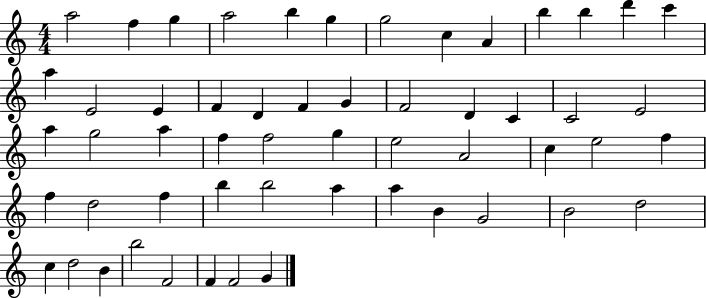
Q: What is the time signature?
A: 4/4